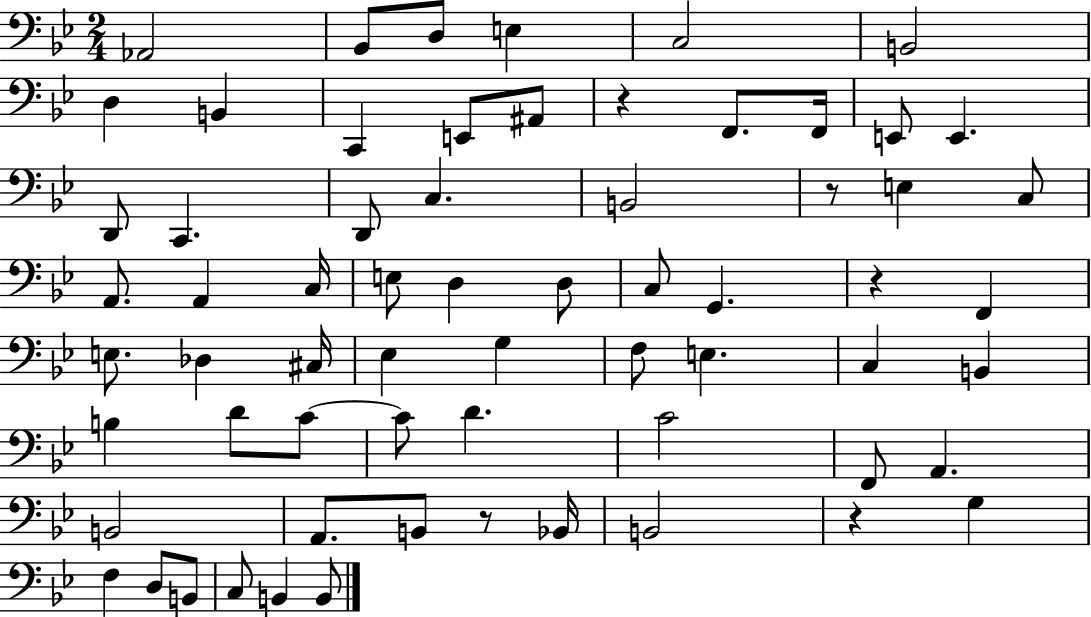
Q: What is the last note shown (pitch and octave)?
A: B2